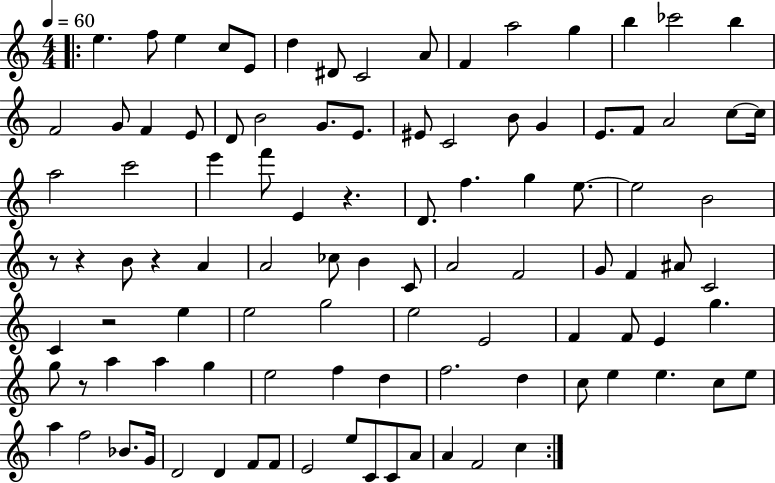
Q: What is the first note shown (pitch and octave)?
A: E5